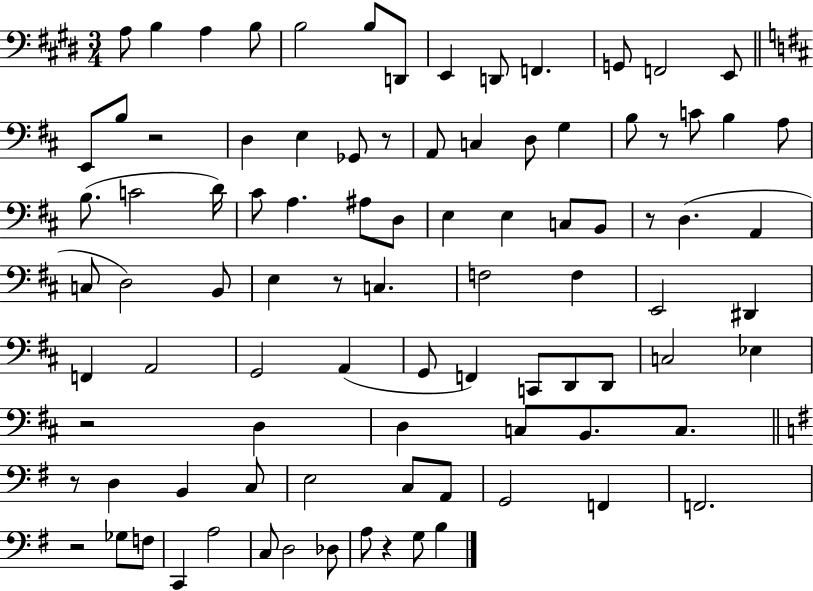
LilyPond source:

{
  \clef bass
  \numericTimeSignature
  \time 3/4
  \key e \major
  a8 b4 a4 b8 | b2 b8 d,8 | e,4 d,8 f,4. | g,8 f,2 e,8 | \break \bar "||" \break \key b \minor e,8 b8 r2 | d4 e4 ges,8 r8 | a,8 c4 d8 g4 | b8 r8 c'8 b4 a8 | \break b8.( c'2 d'16) | cis'8 a4. ais8 d8 | e4 e4 c8 b,8 | r8 d4.( a,4 | \break c8 d2) b,8 | e4 r8 c4. | f2 f4 | e,2 dis,4 | \break f,4 a,2 | g,2 a,4( | g,8 f,4) c,8 d,8 d,8 | c2 ees4 | \break r2 d4 | d4 c8 b,8. c8. | \bar "||" \break \key e \minor r8 d4 b,4 c8 | e2 c8 a,8 | g,2 f,4 | f,2. | \break r2 ges8 f8 | c,4 a2 | c8 d2 des8 | a8 r4 g8 b4 | \break \bar "|."
}